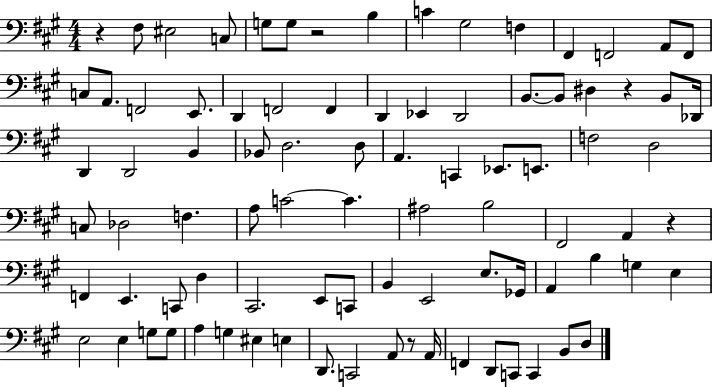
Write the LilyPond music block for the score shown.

{
  \clef bass
  \numericTimeSignature
  \time 4/4
  \key a \major
  r4 fis8 eis2 c8 | g8 g8 r2 b4 | c'4 gis2 f4 | fis,4 f,2 a,8 f,8 | \break c8 a,8. f,2 e,8. | d,4 f,2 f,4 | d,4 ees,4 d,2 | b,8.~ b,8 dis4 r4 b,8 des,16 | \break d,4 d,2 b,4 | bes,8 d2. d8 | a,4. c,4 ees,8. e,8. | f2 d2 | \break c8 des2 f4. | a8 c'2~ c'4. | ais2 b2 | fis,2 a,4 r4 | \break f,4 e,4. c,8 d4 | cis,2. e,8 c,8 | b,4 e,2 e8. ges,16 | a,4 b4 g4 e4 | \break e2 e4 g8 g8 | a4 g4 eis4 e4 | d,8. c,2 a,8 r8 a,16 | f,4 d,8 c,8 c,4 b,8 d8 | \break \bar "|."
}